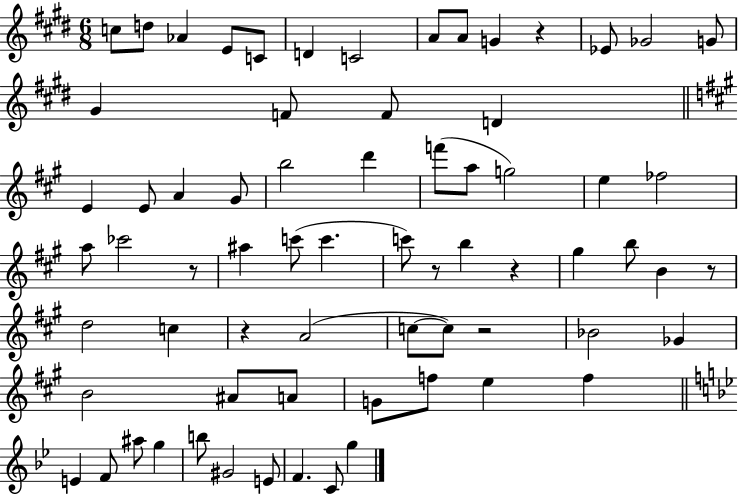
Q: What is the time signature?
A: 6/8